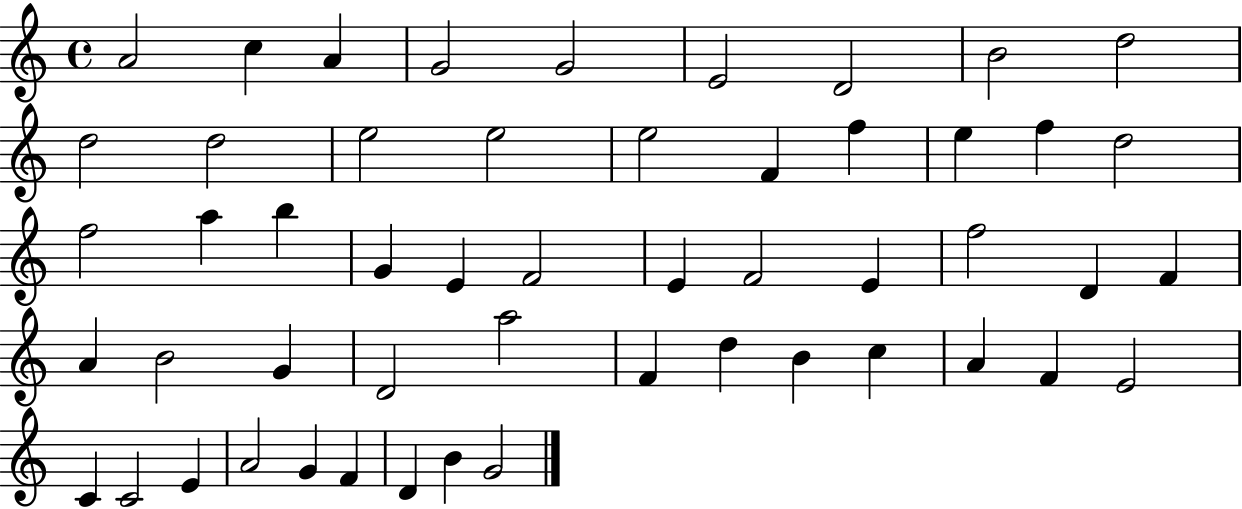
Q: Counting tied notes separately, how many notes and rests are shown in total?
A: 52